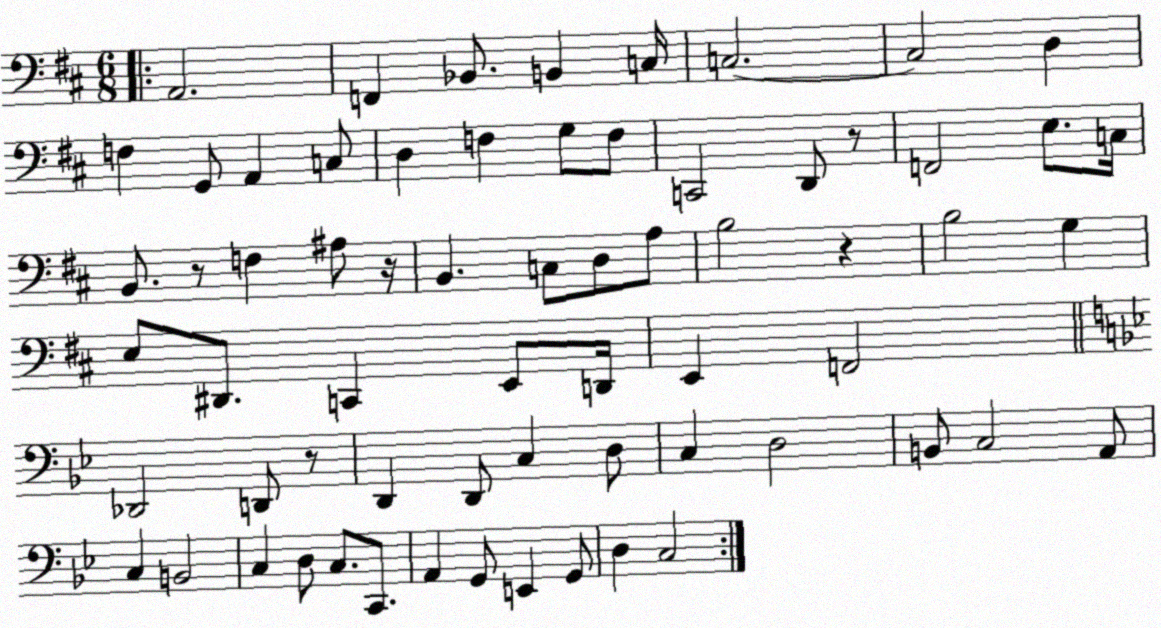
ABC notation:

X:1
T:
M:6/8
L:1/8
K:D clef=bass
|: A,,6 | =F,,2 _B,,3/2 =B,,2 =C,/2 | =C,6- | =C,4 D,2 |
=F,2 G,, A,,2 =C, | D,2 =F,2 G, =F, | =C,,4 D,, z | =F,,4 E,3/2 =C,/2 |
B,,3/2 z =F,2 ^A, z/2 | B,,3 =C, D, A, | B,4 z2 | B,4 G,2 |
E, ^D,,3/2 =C,,2 E,, =D,,/2 | E,,2 =F,,4 ||
K:Gm clef=bass
_D,,4 =D,, z | D,,2 D,, C,2 D, | C,2 D,4 | =B,, C,4 A,, |
C,2 =B,,4 | C,2 D, C,3/2 C,,3/2 | A,,2 G,, =E,,2 G,, | D,2 C,4 :|